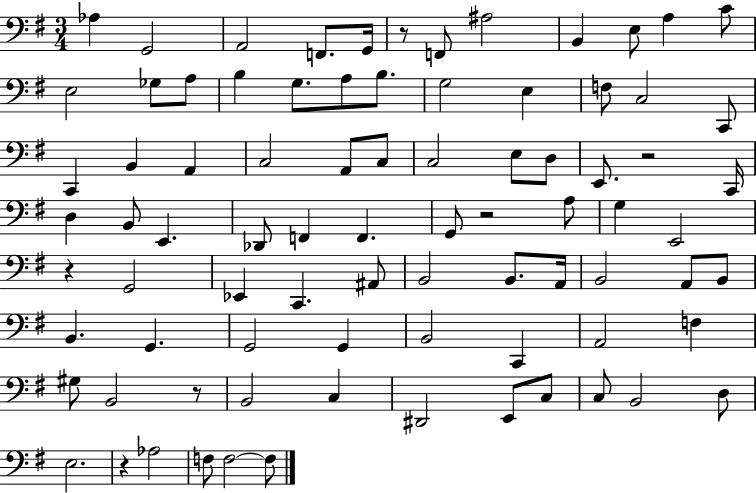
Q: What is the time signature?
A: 3/4